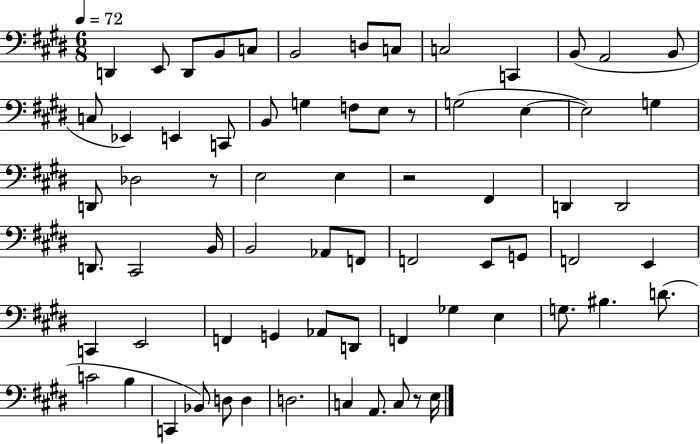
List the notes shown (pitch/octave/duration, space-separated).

D2/q E2/e D2/e B2/e C3/e B2/h D3/e C3/e C3/h C2/q B2/e A2/h B2/e C3/e Eb2/q E2/q C2/e B2/e G3/q F3/e E3/e R/e G3/h E3/q E3/h G3/q D2/e Db3/h R/e E3/h E3/q R/h F#2/q D2/q D2/h D2/e. C#2/h B2/s B2/h Ab2/e F2/e F2/h E2/e G2/e F2/h E2/q C2/q E2/h F2/q G2/q Ab2/e D2/e F2/q Gb3/q E3/q G3/e. B#3/q. D4/e. C4/h B3/q C2/q Bb2/e D3/e D3/q D3/h. C3/q A2/e. C3/e R/e E3/s